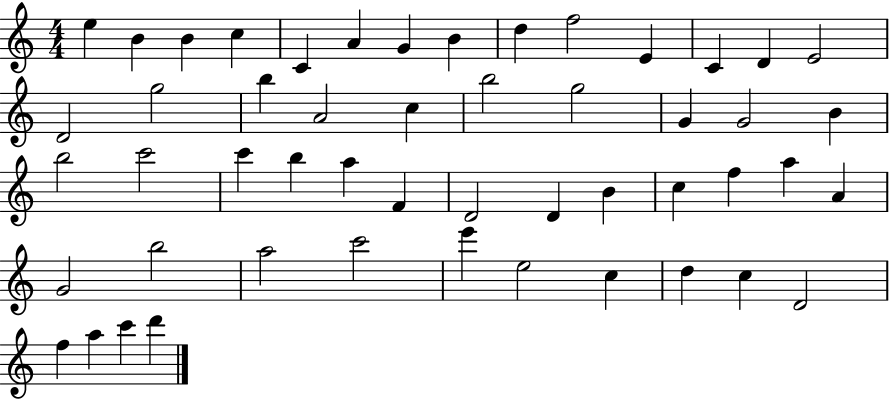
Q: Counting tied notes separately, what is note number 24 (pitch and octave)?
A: B4